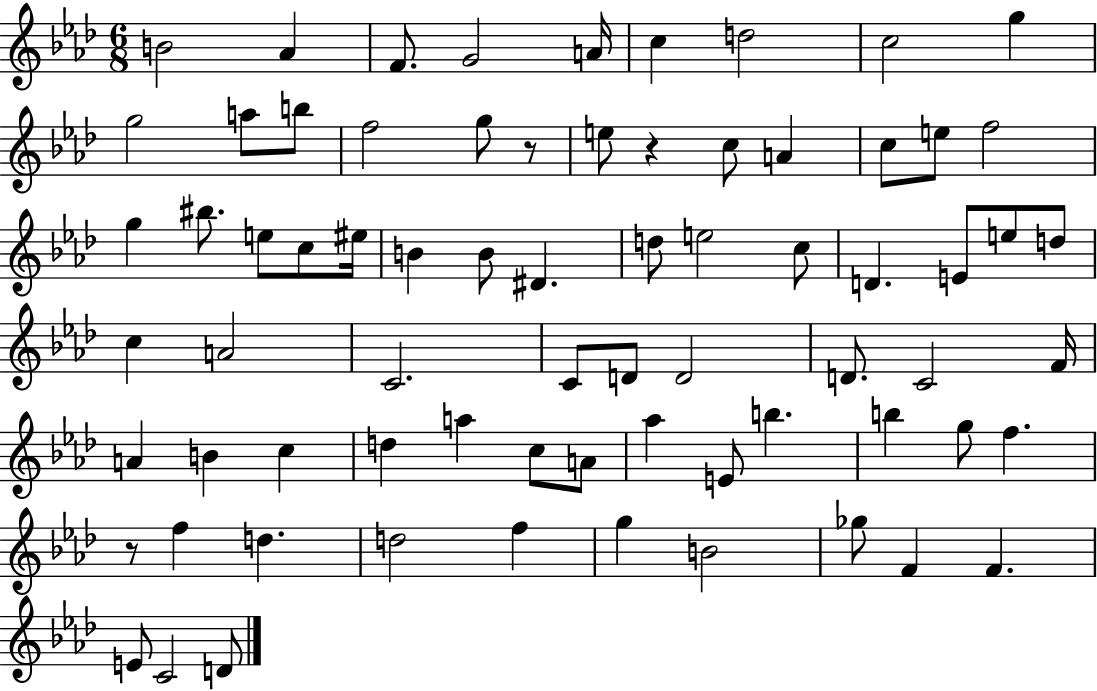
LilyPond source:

{
  \clef treble
  \numericTimeSignature
  \time 6/8
  \key aes \major
  b'2 aes'4 | f'8. g'2 a'16 | c''4 d''2 | c''2 g''4 | \break g''2 a''8 b''8 | f''2 g''8 r8 | e''8 r4 c''8 a'4 | c''8 e''8 f''2 | \break g''4 bis''8. e''8 c''8 eis''16 | b'4 b'8 dis'4. | d''8 e''2 c''8 | d'4. e'8 e''8 d''8 | \break c''4 a'2 | c'2. | c'8 d'8 d'2 | d'8. c'2 f'16 | \break a'4 b'4 c''4 | d''4 a''4 c''8 a'8 | aes''4 e'8 b''4. | b''4 g''8 f''4. | \break r8 f''4 d''4. | d''2 f''4 | g''4 b'2 | ges''8 f'4 f'4. | \break e'8 c'2 d'8 | \bar "|."
}